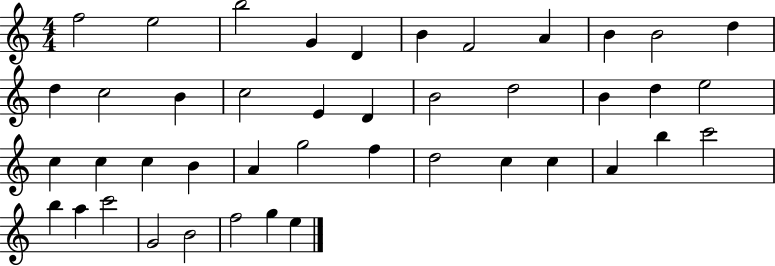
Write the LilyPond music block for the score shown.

{
  \clef treble
  \numericTimeSignature
  \time 4/4
  \key c \major
  f''2 e''2 | b''2 g'4 d'4 | b'4 f'2 a'4 | b'4 b'2 d''4 | \break d''4 c''2 b'4 | c''2 e'4 d'4 | b'2 d''2 | b'4 d''4 e''2 | \break c''4 c''4 c''4 b'4 | a'4 g''2 f''4 | d''2 c''4 c''4 | a'4 b''4 c'''2 | \break b''4 a''4 c'''2 | g'2 b'2 | f''2 g''4 e''4 | \bar "|."
}